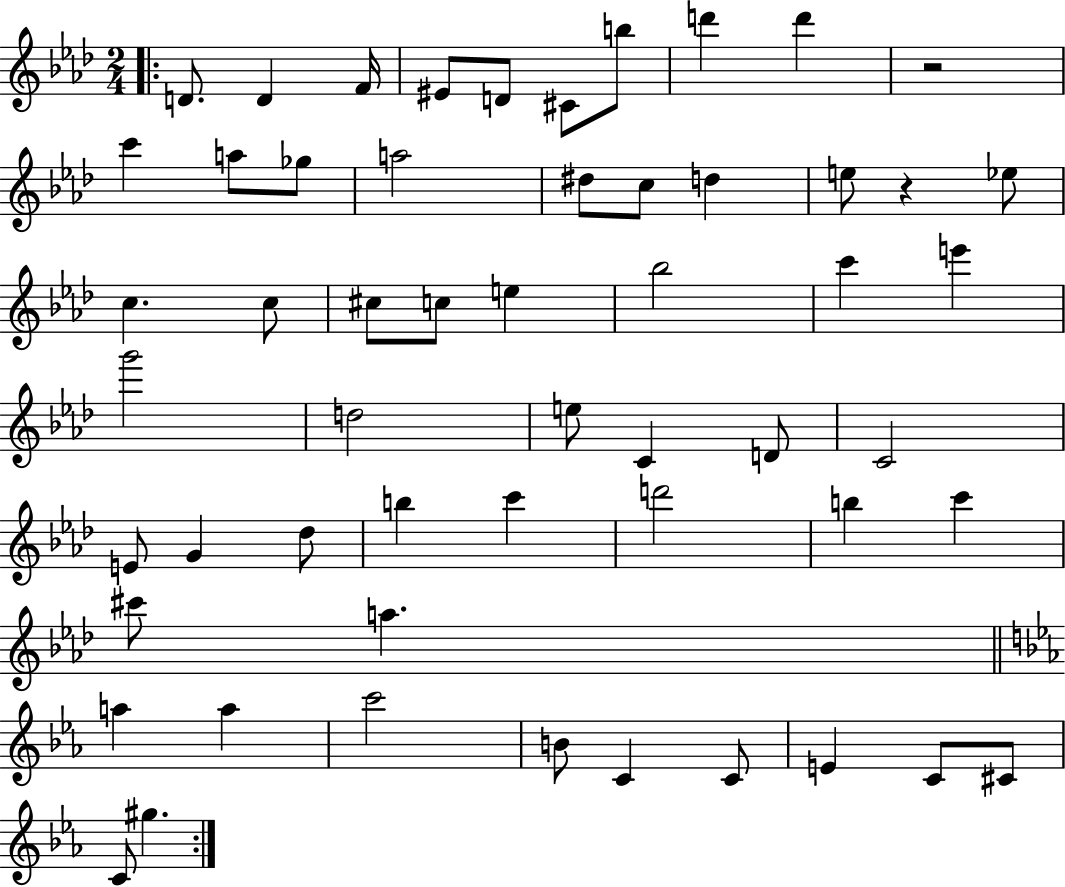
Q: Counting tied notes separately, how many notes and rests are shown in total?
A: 55